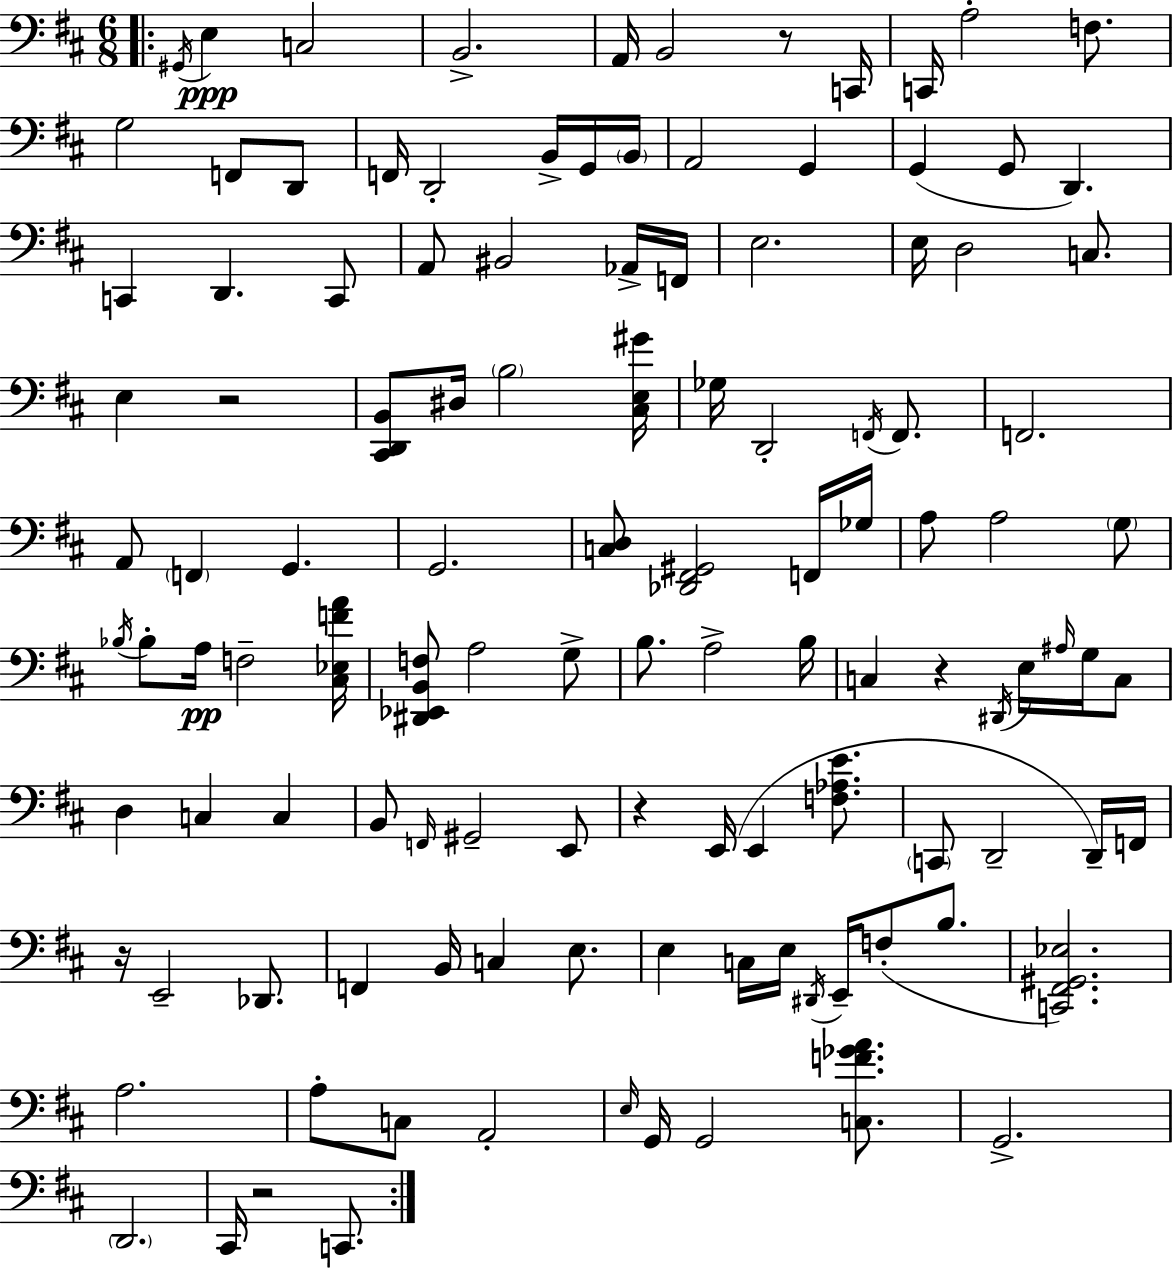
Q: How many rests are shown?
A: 6